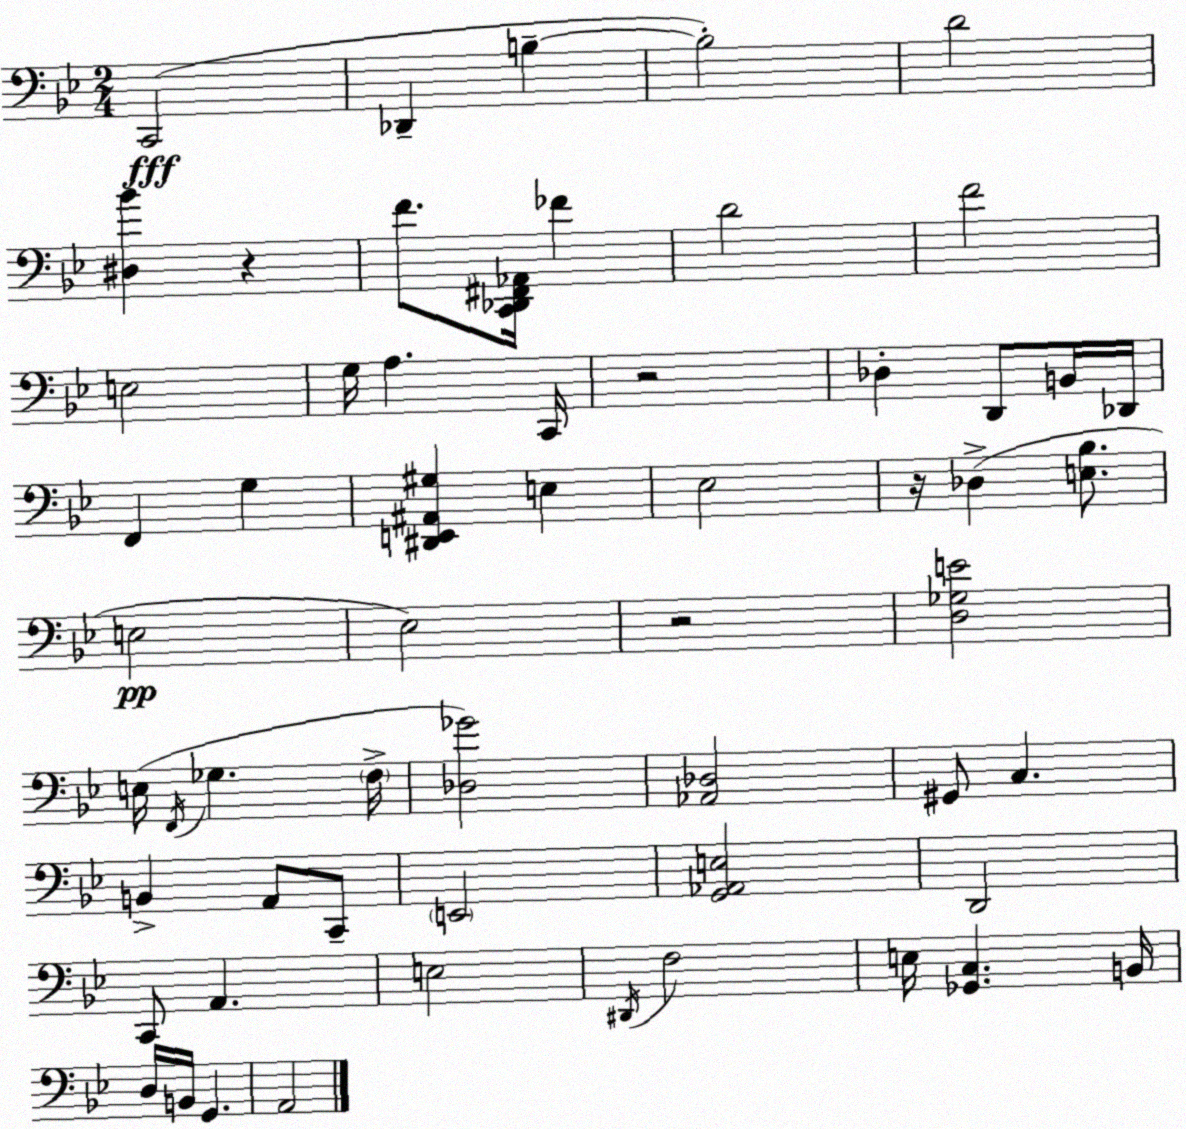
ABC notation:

X:1
T:
M:2/4
L:1/8
K:Bb clef=bass
(!fff!C,,4 | !tenuto!_D,,2 !tenuto!=B,2- | .=B,4) | D4 |
[^D,B]2 z2 | F3/2 [C,,_D,,^F,,_A,,]/2 _F2 | D4 | F4 |
=E,4 | G,/2 A,3 C,,/2 | z4 | ._D,2 =D,, =B,,/2 _D,,/2 |
F,,2 G,2 | [^D,,=E,,^A,,^G,]2 =E,2 | E,4 | z/2 (!accent!_D,2 [=E,B,]3/2 |
!pp!=E,4 | E,4) | z4 | [D,_G,=E]4 |
(=E,/2 {/F,,/2} _G,3 !accent!F,/2 | [_D,_G]4) | [_A,,_D,]4 | ^G,, C,3 |
!accent!=B,,2 A,, !tenuto!C,, | =E,,4 | [G,,_A,,=E,]4 | D,,4 |
C,, A,,3 | =E,4 | {/^D,,/2} F,4 | =E,/2 [_G,,C,]3 =B,,/2 |
D,/2 =B,,/2 G,,3 | A,,4 |]